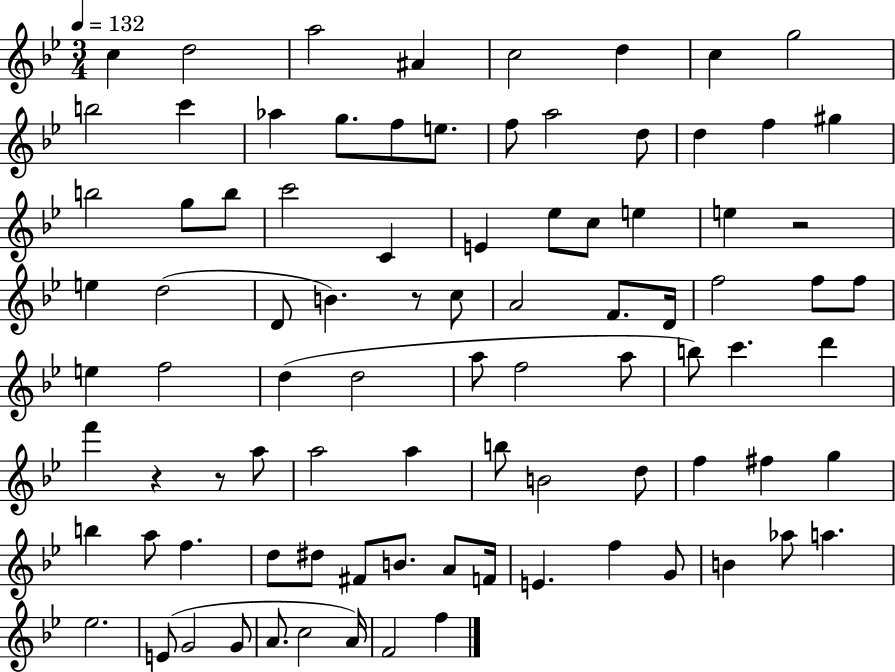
C5/q D5/h A5/h A#4/q C5/h D5/q C5/q G5/h B5/h C6/q Ab5/q G5/e. F5/e E5/e. F5/e A5/h D5/e D5/q F5/q G#5/q B5/h G5/e B5/e C6/h C4/q E4/q Eb5/e C5/e E5/q E5/q R/h E5/q D5/h D4/e B4/q. R/e C5/e A4/h F4/e. D4/s F5/h F5/e F5/e E5/q F5/h D5/q D5/h A5/e F5/h A5/e B5/e C6/q. D6/q F6/q R/q R/e A5/e A5/h A5/q B5/e B4/h D5/e F5/q F#5/q G5/q B5/q A5/e F5/q. D5/e D#5/e F#4/e B4/e. A4/e F4/s E4/q. F5/q G4/e B4/q Ab5/e A5/q. Eb5/h. E4/e G4/h G4/e A4/e. C5/h A4/s F4/h F5/q